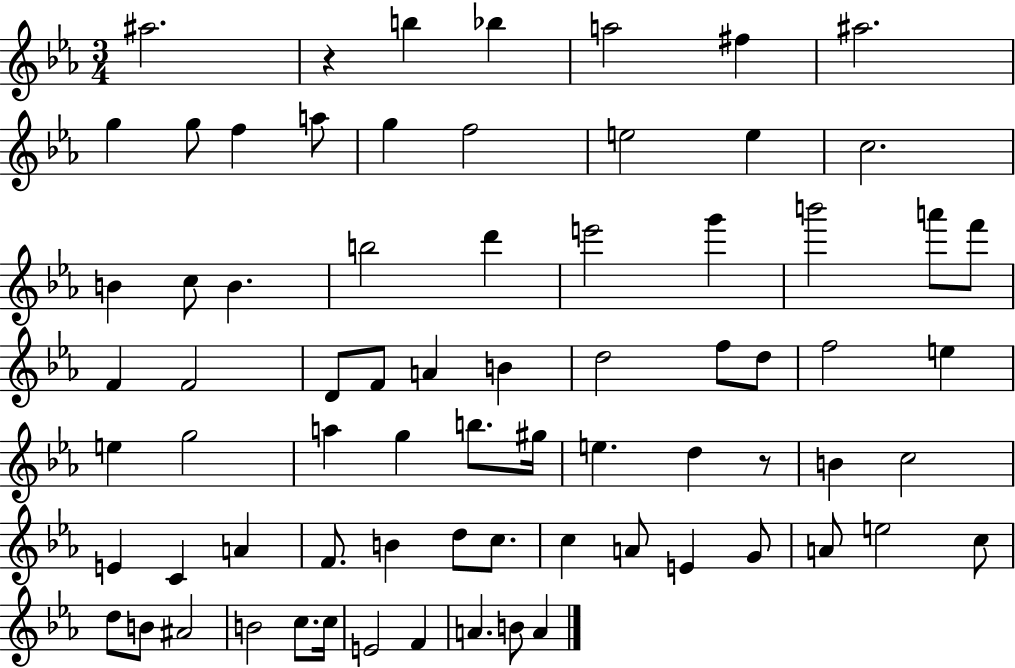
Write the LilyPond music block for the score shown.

{
  \clef treble
  \numericTimeSignature
  \time 3/4
  \key ees \major
  ais''2. | r4 b''4 bes''4 | a''2 fis''4 | ais''2. | \break g''4 g''8 f''4 a''8 | g''4 f''2 | e''2 e''4 | c''2. | \break b'4 c''8 b'4. | b''2 d'''4 | e'''2 g'''4 | b'''2 a'''8 f'''8 | \break f'4 f'2 | d'8 f'8 a'4 b'4 | d''2 f''8 d''8 | f''2 e''4 | \break e''4 g''2 | a''4 g''4 b''8. gis''16 | e''4. d''4 r8 | b'4 c''2 | \break e'4 c'4 a'4 | f'8. b'4 d''8 c''8. | c''4 a'8 e'4 g'8 | a'8 e''2 c''8 | \break d''8 b'8 ais'2 | b'2 c''8. c''16 | e'2 f'4 | a'4. b'8 a'4 | \break \bar "|."
}